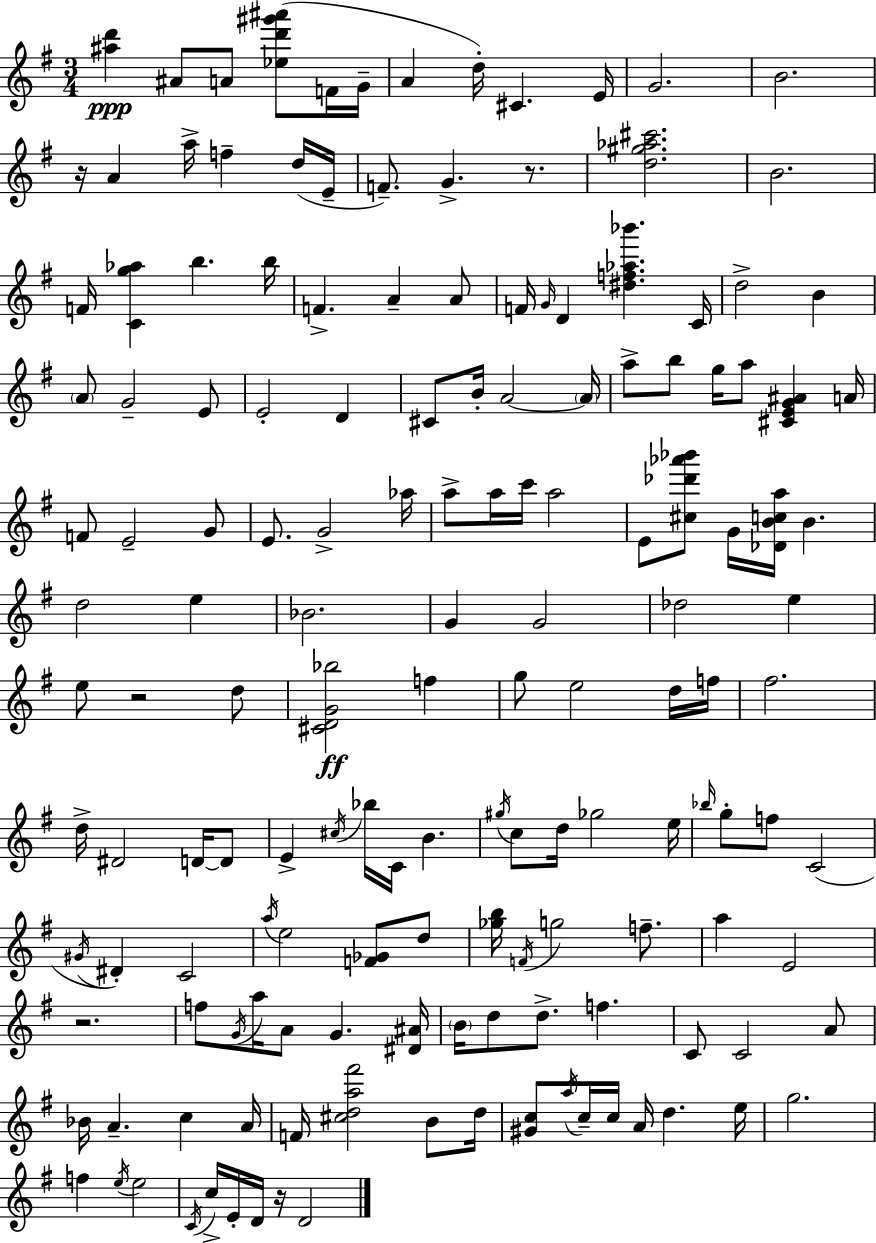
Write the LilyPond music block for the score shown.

{
  \clef treble
  \numericTimeSignature
  \time 3/4
  \key g \major
  <ais'' d'''>4\ppp ais'8 a'8 <ees'' d''' gis''' ais'''>8( f'16 g'16-- | a'4 d''16-.) cis'4. e'16 | g'2. | b'2. | \break r16 a'4 a''16-> f''4-- d''16( e'16-- | f'8.--) g'4.-> r8. | <d'' gis'' aes'' cis'''>2. | b'2. | \break f'16 <c' g'' aes''>4 b''4. b''16 | f'4.-> a'4-- a'8 | f'16 \grace { g'16 } d'4 <dis'' f'' aes'' bes'''>4. c'16 | d''2-> b'4 | \break \parenthesize a'8 g'2-- e'8 | e'2-. d'4 | cis'8 b'16-. a'2~ \parenthesize a'16 | a''8-> b''8 g''16 a''8 <cis' e' g' ais'>4 a'16 | \break f'8 e'2-- g'8 | e'8. g'2-> aes''16 | a''8-> a''16 c'''16 a''2 | e'8 <cis'' des''' aes''' bes'''>8 g'16 <des' b' c'' a''>16 b'4. | \break d''2 e''4 | bes'2. | g'4 g'2 | des''2 e''4 | \break e''8 r2 d''8 | <cis' d' g' bes''>2\ff f''4 | g''8 e''2 d''16 f''16 | fis''2. | \break d''16-> dis'2 d'16~ d'8 | e'4-> \acciaccatura { cis''16 } bes''16 c'16 b'4. | \acciaccatura { gis''16 } c''8 d''16 ges''2 e''16 | \grace { bes''16 } g''8-. f''8 c'2( | \break \acciaccatura { gis'16 } dis'4-.) c'2 | \acciaccatura { a''16 } e''2 <f' ges'>8 d''8 | <ges'' b''>16 \acciaccatura { f'16 } g''2 f''8.-- | a''4 e'2 | \break r2. | f''8 \acciaccatura { g'16 } a''16 a'8 g'4. <dis' ais'>16 | \parenthesize b'16 d''8 d''8.-> f''4. | c'8 c'2 a'8 | \break bes'16 a'4.-- c''4 a'16 | f'16 <cis'' d'' a'' fis'''>2 b'8 d''16 | <gis' c''>8 \acciaccatura { a''16 } c''16-- c''16 a'16 d''4. e''16 | g''2. | \break f''4 \acciaccatura { e''16 } e''2 | \acciaccatura { c'16 } c''16-> e'16-. d'16 r16 d'2 | \bar "|."
}